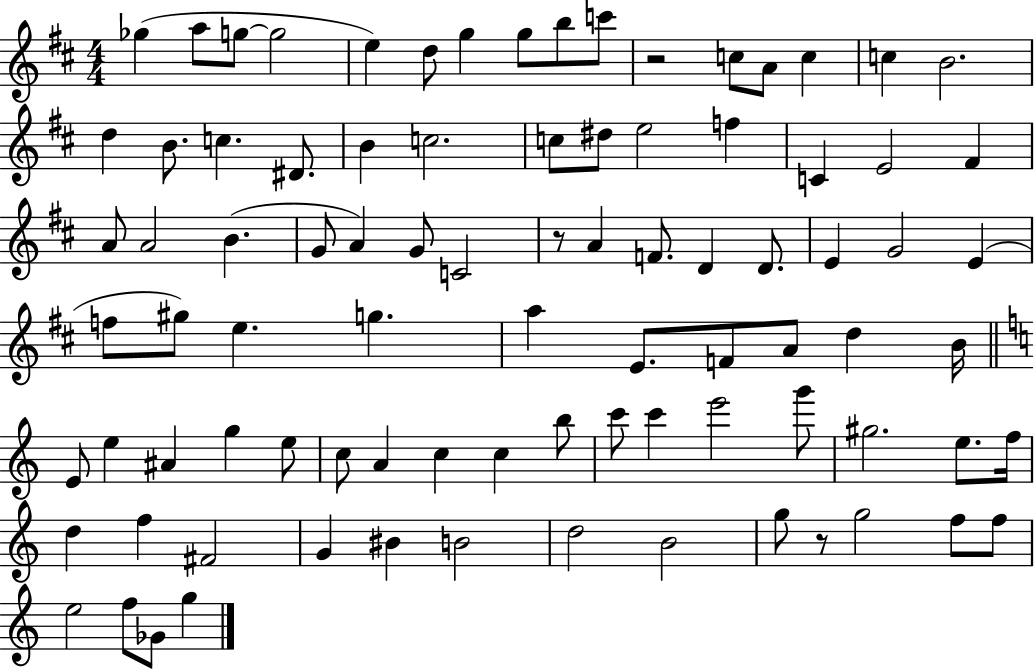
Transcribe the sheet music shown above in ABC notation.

X:1
T:
M:4/4
L:1/8
K:D
(_g2 a =g- =g4 | e2) d g2 g b =c' | z4 =c A =c2 | =c2 B6 |
d2 B3/2 =c3 ^D3/2 | B2 =c6 | =c ^d e4 =f2 | =C2 E4 F2 |
A A4 (B3 | G A2) G =C4 | z A2 =F3/2 D2 D3/2 | E2 G4 (E2 |
=f ^g) e3 =g3 | a2 E3/2 =F A d2 B/2 ||
K:C
E e2 ^A2 g2 e | c A2 c2 c2 b | c' c'2 e'4 g' | ^g6 e3/2 f/2 |
d2 f2 ^F4 | G2 ^B2 =B4 | d4 B4 | g z g4 f f |
e4 f _G =g2 |]